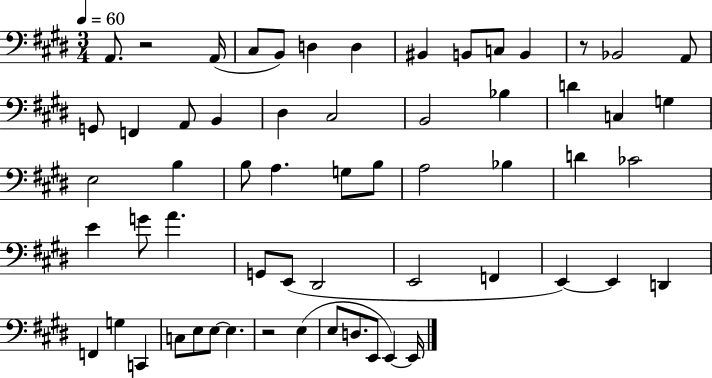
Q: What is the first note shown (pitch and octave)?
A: A2